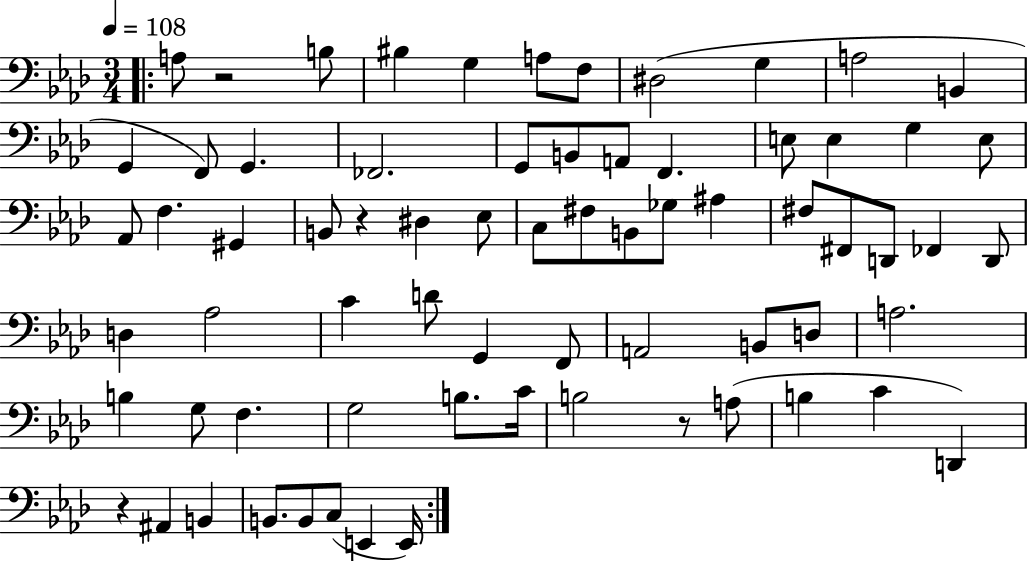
X:1
T:
M:3/4
L:1/8
Q:1/4=108
K:Ab clef=bass
|: =A, z4 =B, | ^B,2 G,2 =A, F, | (^D,4 G,2 | =A,4 =B,,2 |
G,,2 F,,) G,,3 | _F,,6 | G,, =B,, =A,, F,,3 | =E, =E,2 G,2 =E, |
A,, F,3 ^G,,2 | =B,, z2 ^D,2 E, | C, ^F, =B,, _G, ^A,2 | ^F, ^F,, =D,, _F,,2 =D,, |
=D,2 A,4 | C2 =D G,,2 F,, | =A,,4 =B,, =D, | =A,6 |
=B,2 G, F,3 | G,4 =B,3/2 C/2 | =B,4 z (=A, | =B,2 C2 =D,,2) |
z2 ^A,,2 =B,,2 | =B,,3/2 =B,, (C, =E,,2 =E,,/2) :|